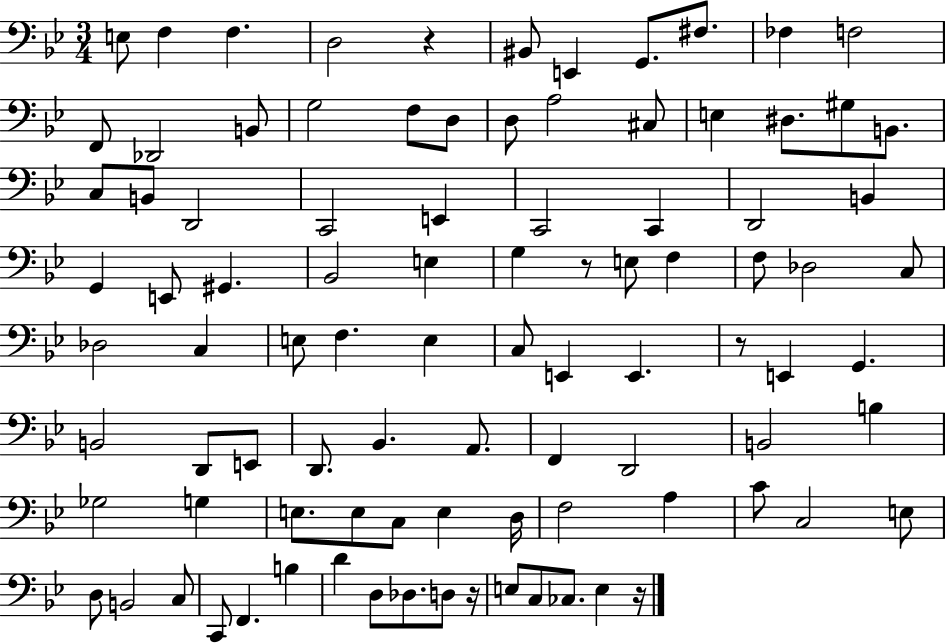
E3/e F3/q F3/q. D3/h R/q B#2/e E2/q G2/e. F#3/e. Fb3/q F3/h F2/e Db2/h B2/e G3/h F3/e D3/e D3/e A3/h C#3/e E3/q D#3/e. G#3/e B2/e. C3/e B2/e D2/h C2/h E2/q C2/h C2/q D2/h B2/q G2/q E2/e G#2/q. Bb2/h E3/q G3/q R/e E3/e F3/q F3/e Db3/h C3/e Db3/h C3/q E3/e F3/q. E3/q C3/e E2/q E2/q. R/e E2/q G2/q. B2/h D2/e E2/e D2/e. Bb2/q. A2/e. F2/q D2/h B2/h B3/q Gb3/h G3/q E3/e. E3/e C3/e E3/q D3/s F3/h A3/q C4/e C3/h E3/e D3/e B2/h C3/e C2/e F2/q. B3/q D4/q D3/e Db3/e. D3/e R/s E3/e C3/e Cb3/e. E3/q R/s